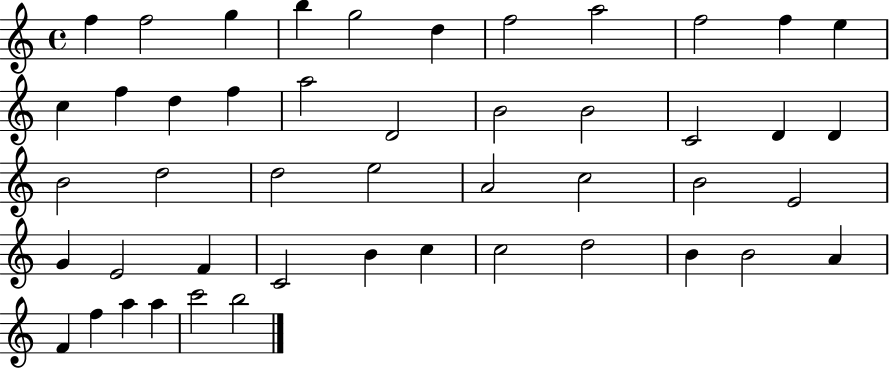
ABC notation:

X:1
T:
M:C
L:1/8
K:C
f2 f4 g2 | b2 g4 d2 | f4 a4 | f4 f2 e2 |
c2 f2 d2 f2 | a4 D4 | B4 B4 | C4 D2 D2 |
B4 d4 | d4 e4 | A4 c4 | B4 E4 |
G2 E4 F2 | C4 B2 c2 | c4 d4 | B2 B4 A2 |
F2 f2 a2 a2 | c'4 b4 |]